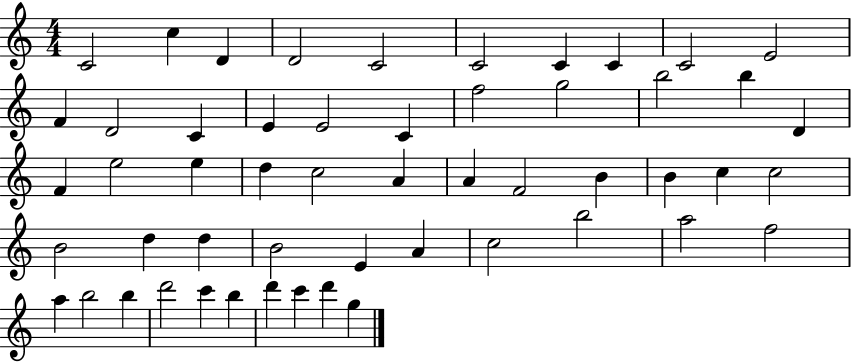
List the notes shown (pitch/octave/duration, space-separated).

C4/h C5/q D4/q D4/h C4/h C4/h C4/q C4/q C4/h E4/h F4/q D4/h C4/q E4/q E4/h C4/q F5/h G5/h B5/h B5/q D4/q F4/q E5/h E5/q D5/q C5/h A4/q A4/q F4/h B4/q B4/q C5/q C5/h B4/h D5/q D5/q B4/h E4/q A4/q C5/h B5/h A5/h F5/h A5/q B5/h B5/q D6/h C6/q B5/q D6/q C6/q D6/q G5/q